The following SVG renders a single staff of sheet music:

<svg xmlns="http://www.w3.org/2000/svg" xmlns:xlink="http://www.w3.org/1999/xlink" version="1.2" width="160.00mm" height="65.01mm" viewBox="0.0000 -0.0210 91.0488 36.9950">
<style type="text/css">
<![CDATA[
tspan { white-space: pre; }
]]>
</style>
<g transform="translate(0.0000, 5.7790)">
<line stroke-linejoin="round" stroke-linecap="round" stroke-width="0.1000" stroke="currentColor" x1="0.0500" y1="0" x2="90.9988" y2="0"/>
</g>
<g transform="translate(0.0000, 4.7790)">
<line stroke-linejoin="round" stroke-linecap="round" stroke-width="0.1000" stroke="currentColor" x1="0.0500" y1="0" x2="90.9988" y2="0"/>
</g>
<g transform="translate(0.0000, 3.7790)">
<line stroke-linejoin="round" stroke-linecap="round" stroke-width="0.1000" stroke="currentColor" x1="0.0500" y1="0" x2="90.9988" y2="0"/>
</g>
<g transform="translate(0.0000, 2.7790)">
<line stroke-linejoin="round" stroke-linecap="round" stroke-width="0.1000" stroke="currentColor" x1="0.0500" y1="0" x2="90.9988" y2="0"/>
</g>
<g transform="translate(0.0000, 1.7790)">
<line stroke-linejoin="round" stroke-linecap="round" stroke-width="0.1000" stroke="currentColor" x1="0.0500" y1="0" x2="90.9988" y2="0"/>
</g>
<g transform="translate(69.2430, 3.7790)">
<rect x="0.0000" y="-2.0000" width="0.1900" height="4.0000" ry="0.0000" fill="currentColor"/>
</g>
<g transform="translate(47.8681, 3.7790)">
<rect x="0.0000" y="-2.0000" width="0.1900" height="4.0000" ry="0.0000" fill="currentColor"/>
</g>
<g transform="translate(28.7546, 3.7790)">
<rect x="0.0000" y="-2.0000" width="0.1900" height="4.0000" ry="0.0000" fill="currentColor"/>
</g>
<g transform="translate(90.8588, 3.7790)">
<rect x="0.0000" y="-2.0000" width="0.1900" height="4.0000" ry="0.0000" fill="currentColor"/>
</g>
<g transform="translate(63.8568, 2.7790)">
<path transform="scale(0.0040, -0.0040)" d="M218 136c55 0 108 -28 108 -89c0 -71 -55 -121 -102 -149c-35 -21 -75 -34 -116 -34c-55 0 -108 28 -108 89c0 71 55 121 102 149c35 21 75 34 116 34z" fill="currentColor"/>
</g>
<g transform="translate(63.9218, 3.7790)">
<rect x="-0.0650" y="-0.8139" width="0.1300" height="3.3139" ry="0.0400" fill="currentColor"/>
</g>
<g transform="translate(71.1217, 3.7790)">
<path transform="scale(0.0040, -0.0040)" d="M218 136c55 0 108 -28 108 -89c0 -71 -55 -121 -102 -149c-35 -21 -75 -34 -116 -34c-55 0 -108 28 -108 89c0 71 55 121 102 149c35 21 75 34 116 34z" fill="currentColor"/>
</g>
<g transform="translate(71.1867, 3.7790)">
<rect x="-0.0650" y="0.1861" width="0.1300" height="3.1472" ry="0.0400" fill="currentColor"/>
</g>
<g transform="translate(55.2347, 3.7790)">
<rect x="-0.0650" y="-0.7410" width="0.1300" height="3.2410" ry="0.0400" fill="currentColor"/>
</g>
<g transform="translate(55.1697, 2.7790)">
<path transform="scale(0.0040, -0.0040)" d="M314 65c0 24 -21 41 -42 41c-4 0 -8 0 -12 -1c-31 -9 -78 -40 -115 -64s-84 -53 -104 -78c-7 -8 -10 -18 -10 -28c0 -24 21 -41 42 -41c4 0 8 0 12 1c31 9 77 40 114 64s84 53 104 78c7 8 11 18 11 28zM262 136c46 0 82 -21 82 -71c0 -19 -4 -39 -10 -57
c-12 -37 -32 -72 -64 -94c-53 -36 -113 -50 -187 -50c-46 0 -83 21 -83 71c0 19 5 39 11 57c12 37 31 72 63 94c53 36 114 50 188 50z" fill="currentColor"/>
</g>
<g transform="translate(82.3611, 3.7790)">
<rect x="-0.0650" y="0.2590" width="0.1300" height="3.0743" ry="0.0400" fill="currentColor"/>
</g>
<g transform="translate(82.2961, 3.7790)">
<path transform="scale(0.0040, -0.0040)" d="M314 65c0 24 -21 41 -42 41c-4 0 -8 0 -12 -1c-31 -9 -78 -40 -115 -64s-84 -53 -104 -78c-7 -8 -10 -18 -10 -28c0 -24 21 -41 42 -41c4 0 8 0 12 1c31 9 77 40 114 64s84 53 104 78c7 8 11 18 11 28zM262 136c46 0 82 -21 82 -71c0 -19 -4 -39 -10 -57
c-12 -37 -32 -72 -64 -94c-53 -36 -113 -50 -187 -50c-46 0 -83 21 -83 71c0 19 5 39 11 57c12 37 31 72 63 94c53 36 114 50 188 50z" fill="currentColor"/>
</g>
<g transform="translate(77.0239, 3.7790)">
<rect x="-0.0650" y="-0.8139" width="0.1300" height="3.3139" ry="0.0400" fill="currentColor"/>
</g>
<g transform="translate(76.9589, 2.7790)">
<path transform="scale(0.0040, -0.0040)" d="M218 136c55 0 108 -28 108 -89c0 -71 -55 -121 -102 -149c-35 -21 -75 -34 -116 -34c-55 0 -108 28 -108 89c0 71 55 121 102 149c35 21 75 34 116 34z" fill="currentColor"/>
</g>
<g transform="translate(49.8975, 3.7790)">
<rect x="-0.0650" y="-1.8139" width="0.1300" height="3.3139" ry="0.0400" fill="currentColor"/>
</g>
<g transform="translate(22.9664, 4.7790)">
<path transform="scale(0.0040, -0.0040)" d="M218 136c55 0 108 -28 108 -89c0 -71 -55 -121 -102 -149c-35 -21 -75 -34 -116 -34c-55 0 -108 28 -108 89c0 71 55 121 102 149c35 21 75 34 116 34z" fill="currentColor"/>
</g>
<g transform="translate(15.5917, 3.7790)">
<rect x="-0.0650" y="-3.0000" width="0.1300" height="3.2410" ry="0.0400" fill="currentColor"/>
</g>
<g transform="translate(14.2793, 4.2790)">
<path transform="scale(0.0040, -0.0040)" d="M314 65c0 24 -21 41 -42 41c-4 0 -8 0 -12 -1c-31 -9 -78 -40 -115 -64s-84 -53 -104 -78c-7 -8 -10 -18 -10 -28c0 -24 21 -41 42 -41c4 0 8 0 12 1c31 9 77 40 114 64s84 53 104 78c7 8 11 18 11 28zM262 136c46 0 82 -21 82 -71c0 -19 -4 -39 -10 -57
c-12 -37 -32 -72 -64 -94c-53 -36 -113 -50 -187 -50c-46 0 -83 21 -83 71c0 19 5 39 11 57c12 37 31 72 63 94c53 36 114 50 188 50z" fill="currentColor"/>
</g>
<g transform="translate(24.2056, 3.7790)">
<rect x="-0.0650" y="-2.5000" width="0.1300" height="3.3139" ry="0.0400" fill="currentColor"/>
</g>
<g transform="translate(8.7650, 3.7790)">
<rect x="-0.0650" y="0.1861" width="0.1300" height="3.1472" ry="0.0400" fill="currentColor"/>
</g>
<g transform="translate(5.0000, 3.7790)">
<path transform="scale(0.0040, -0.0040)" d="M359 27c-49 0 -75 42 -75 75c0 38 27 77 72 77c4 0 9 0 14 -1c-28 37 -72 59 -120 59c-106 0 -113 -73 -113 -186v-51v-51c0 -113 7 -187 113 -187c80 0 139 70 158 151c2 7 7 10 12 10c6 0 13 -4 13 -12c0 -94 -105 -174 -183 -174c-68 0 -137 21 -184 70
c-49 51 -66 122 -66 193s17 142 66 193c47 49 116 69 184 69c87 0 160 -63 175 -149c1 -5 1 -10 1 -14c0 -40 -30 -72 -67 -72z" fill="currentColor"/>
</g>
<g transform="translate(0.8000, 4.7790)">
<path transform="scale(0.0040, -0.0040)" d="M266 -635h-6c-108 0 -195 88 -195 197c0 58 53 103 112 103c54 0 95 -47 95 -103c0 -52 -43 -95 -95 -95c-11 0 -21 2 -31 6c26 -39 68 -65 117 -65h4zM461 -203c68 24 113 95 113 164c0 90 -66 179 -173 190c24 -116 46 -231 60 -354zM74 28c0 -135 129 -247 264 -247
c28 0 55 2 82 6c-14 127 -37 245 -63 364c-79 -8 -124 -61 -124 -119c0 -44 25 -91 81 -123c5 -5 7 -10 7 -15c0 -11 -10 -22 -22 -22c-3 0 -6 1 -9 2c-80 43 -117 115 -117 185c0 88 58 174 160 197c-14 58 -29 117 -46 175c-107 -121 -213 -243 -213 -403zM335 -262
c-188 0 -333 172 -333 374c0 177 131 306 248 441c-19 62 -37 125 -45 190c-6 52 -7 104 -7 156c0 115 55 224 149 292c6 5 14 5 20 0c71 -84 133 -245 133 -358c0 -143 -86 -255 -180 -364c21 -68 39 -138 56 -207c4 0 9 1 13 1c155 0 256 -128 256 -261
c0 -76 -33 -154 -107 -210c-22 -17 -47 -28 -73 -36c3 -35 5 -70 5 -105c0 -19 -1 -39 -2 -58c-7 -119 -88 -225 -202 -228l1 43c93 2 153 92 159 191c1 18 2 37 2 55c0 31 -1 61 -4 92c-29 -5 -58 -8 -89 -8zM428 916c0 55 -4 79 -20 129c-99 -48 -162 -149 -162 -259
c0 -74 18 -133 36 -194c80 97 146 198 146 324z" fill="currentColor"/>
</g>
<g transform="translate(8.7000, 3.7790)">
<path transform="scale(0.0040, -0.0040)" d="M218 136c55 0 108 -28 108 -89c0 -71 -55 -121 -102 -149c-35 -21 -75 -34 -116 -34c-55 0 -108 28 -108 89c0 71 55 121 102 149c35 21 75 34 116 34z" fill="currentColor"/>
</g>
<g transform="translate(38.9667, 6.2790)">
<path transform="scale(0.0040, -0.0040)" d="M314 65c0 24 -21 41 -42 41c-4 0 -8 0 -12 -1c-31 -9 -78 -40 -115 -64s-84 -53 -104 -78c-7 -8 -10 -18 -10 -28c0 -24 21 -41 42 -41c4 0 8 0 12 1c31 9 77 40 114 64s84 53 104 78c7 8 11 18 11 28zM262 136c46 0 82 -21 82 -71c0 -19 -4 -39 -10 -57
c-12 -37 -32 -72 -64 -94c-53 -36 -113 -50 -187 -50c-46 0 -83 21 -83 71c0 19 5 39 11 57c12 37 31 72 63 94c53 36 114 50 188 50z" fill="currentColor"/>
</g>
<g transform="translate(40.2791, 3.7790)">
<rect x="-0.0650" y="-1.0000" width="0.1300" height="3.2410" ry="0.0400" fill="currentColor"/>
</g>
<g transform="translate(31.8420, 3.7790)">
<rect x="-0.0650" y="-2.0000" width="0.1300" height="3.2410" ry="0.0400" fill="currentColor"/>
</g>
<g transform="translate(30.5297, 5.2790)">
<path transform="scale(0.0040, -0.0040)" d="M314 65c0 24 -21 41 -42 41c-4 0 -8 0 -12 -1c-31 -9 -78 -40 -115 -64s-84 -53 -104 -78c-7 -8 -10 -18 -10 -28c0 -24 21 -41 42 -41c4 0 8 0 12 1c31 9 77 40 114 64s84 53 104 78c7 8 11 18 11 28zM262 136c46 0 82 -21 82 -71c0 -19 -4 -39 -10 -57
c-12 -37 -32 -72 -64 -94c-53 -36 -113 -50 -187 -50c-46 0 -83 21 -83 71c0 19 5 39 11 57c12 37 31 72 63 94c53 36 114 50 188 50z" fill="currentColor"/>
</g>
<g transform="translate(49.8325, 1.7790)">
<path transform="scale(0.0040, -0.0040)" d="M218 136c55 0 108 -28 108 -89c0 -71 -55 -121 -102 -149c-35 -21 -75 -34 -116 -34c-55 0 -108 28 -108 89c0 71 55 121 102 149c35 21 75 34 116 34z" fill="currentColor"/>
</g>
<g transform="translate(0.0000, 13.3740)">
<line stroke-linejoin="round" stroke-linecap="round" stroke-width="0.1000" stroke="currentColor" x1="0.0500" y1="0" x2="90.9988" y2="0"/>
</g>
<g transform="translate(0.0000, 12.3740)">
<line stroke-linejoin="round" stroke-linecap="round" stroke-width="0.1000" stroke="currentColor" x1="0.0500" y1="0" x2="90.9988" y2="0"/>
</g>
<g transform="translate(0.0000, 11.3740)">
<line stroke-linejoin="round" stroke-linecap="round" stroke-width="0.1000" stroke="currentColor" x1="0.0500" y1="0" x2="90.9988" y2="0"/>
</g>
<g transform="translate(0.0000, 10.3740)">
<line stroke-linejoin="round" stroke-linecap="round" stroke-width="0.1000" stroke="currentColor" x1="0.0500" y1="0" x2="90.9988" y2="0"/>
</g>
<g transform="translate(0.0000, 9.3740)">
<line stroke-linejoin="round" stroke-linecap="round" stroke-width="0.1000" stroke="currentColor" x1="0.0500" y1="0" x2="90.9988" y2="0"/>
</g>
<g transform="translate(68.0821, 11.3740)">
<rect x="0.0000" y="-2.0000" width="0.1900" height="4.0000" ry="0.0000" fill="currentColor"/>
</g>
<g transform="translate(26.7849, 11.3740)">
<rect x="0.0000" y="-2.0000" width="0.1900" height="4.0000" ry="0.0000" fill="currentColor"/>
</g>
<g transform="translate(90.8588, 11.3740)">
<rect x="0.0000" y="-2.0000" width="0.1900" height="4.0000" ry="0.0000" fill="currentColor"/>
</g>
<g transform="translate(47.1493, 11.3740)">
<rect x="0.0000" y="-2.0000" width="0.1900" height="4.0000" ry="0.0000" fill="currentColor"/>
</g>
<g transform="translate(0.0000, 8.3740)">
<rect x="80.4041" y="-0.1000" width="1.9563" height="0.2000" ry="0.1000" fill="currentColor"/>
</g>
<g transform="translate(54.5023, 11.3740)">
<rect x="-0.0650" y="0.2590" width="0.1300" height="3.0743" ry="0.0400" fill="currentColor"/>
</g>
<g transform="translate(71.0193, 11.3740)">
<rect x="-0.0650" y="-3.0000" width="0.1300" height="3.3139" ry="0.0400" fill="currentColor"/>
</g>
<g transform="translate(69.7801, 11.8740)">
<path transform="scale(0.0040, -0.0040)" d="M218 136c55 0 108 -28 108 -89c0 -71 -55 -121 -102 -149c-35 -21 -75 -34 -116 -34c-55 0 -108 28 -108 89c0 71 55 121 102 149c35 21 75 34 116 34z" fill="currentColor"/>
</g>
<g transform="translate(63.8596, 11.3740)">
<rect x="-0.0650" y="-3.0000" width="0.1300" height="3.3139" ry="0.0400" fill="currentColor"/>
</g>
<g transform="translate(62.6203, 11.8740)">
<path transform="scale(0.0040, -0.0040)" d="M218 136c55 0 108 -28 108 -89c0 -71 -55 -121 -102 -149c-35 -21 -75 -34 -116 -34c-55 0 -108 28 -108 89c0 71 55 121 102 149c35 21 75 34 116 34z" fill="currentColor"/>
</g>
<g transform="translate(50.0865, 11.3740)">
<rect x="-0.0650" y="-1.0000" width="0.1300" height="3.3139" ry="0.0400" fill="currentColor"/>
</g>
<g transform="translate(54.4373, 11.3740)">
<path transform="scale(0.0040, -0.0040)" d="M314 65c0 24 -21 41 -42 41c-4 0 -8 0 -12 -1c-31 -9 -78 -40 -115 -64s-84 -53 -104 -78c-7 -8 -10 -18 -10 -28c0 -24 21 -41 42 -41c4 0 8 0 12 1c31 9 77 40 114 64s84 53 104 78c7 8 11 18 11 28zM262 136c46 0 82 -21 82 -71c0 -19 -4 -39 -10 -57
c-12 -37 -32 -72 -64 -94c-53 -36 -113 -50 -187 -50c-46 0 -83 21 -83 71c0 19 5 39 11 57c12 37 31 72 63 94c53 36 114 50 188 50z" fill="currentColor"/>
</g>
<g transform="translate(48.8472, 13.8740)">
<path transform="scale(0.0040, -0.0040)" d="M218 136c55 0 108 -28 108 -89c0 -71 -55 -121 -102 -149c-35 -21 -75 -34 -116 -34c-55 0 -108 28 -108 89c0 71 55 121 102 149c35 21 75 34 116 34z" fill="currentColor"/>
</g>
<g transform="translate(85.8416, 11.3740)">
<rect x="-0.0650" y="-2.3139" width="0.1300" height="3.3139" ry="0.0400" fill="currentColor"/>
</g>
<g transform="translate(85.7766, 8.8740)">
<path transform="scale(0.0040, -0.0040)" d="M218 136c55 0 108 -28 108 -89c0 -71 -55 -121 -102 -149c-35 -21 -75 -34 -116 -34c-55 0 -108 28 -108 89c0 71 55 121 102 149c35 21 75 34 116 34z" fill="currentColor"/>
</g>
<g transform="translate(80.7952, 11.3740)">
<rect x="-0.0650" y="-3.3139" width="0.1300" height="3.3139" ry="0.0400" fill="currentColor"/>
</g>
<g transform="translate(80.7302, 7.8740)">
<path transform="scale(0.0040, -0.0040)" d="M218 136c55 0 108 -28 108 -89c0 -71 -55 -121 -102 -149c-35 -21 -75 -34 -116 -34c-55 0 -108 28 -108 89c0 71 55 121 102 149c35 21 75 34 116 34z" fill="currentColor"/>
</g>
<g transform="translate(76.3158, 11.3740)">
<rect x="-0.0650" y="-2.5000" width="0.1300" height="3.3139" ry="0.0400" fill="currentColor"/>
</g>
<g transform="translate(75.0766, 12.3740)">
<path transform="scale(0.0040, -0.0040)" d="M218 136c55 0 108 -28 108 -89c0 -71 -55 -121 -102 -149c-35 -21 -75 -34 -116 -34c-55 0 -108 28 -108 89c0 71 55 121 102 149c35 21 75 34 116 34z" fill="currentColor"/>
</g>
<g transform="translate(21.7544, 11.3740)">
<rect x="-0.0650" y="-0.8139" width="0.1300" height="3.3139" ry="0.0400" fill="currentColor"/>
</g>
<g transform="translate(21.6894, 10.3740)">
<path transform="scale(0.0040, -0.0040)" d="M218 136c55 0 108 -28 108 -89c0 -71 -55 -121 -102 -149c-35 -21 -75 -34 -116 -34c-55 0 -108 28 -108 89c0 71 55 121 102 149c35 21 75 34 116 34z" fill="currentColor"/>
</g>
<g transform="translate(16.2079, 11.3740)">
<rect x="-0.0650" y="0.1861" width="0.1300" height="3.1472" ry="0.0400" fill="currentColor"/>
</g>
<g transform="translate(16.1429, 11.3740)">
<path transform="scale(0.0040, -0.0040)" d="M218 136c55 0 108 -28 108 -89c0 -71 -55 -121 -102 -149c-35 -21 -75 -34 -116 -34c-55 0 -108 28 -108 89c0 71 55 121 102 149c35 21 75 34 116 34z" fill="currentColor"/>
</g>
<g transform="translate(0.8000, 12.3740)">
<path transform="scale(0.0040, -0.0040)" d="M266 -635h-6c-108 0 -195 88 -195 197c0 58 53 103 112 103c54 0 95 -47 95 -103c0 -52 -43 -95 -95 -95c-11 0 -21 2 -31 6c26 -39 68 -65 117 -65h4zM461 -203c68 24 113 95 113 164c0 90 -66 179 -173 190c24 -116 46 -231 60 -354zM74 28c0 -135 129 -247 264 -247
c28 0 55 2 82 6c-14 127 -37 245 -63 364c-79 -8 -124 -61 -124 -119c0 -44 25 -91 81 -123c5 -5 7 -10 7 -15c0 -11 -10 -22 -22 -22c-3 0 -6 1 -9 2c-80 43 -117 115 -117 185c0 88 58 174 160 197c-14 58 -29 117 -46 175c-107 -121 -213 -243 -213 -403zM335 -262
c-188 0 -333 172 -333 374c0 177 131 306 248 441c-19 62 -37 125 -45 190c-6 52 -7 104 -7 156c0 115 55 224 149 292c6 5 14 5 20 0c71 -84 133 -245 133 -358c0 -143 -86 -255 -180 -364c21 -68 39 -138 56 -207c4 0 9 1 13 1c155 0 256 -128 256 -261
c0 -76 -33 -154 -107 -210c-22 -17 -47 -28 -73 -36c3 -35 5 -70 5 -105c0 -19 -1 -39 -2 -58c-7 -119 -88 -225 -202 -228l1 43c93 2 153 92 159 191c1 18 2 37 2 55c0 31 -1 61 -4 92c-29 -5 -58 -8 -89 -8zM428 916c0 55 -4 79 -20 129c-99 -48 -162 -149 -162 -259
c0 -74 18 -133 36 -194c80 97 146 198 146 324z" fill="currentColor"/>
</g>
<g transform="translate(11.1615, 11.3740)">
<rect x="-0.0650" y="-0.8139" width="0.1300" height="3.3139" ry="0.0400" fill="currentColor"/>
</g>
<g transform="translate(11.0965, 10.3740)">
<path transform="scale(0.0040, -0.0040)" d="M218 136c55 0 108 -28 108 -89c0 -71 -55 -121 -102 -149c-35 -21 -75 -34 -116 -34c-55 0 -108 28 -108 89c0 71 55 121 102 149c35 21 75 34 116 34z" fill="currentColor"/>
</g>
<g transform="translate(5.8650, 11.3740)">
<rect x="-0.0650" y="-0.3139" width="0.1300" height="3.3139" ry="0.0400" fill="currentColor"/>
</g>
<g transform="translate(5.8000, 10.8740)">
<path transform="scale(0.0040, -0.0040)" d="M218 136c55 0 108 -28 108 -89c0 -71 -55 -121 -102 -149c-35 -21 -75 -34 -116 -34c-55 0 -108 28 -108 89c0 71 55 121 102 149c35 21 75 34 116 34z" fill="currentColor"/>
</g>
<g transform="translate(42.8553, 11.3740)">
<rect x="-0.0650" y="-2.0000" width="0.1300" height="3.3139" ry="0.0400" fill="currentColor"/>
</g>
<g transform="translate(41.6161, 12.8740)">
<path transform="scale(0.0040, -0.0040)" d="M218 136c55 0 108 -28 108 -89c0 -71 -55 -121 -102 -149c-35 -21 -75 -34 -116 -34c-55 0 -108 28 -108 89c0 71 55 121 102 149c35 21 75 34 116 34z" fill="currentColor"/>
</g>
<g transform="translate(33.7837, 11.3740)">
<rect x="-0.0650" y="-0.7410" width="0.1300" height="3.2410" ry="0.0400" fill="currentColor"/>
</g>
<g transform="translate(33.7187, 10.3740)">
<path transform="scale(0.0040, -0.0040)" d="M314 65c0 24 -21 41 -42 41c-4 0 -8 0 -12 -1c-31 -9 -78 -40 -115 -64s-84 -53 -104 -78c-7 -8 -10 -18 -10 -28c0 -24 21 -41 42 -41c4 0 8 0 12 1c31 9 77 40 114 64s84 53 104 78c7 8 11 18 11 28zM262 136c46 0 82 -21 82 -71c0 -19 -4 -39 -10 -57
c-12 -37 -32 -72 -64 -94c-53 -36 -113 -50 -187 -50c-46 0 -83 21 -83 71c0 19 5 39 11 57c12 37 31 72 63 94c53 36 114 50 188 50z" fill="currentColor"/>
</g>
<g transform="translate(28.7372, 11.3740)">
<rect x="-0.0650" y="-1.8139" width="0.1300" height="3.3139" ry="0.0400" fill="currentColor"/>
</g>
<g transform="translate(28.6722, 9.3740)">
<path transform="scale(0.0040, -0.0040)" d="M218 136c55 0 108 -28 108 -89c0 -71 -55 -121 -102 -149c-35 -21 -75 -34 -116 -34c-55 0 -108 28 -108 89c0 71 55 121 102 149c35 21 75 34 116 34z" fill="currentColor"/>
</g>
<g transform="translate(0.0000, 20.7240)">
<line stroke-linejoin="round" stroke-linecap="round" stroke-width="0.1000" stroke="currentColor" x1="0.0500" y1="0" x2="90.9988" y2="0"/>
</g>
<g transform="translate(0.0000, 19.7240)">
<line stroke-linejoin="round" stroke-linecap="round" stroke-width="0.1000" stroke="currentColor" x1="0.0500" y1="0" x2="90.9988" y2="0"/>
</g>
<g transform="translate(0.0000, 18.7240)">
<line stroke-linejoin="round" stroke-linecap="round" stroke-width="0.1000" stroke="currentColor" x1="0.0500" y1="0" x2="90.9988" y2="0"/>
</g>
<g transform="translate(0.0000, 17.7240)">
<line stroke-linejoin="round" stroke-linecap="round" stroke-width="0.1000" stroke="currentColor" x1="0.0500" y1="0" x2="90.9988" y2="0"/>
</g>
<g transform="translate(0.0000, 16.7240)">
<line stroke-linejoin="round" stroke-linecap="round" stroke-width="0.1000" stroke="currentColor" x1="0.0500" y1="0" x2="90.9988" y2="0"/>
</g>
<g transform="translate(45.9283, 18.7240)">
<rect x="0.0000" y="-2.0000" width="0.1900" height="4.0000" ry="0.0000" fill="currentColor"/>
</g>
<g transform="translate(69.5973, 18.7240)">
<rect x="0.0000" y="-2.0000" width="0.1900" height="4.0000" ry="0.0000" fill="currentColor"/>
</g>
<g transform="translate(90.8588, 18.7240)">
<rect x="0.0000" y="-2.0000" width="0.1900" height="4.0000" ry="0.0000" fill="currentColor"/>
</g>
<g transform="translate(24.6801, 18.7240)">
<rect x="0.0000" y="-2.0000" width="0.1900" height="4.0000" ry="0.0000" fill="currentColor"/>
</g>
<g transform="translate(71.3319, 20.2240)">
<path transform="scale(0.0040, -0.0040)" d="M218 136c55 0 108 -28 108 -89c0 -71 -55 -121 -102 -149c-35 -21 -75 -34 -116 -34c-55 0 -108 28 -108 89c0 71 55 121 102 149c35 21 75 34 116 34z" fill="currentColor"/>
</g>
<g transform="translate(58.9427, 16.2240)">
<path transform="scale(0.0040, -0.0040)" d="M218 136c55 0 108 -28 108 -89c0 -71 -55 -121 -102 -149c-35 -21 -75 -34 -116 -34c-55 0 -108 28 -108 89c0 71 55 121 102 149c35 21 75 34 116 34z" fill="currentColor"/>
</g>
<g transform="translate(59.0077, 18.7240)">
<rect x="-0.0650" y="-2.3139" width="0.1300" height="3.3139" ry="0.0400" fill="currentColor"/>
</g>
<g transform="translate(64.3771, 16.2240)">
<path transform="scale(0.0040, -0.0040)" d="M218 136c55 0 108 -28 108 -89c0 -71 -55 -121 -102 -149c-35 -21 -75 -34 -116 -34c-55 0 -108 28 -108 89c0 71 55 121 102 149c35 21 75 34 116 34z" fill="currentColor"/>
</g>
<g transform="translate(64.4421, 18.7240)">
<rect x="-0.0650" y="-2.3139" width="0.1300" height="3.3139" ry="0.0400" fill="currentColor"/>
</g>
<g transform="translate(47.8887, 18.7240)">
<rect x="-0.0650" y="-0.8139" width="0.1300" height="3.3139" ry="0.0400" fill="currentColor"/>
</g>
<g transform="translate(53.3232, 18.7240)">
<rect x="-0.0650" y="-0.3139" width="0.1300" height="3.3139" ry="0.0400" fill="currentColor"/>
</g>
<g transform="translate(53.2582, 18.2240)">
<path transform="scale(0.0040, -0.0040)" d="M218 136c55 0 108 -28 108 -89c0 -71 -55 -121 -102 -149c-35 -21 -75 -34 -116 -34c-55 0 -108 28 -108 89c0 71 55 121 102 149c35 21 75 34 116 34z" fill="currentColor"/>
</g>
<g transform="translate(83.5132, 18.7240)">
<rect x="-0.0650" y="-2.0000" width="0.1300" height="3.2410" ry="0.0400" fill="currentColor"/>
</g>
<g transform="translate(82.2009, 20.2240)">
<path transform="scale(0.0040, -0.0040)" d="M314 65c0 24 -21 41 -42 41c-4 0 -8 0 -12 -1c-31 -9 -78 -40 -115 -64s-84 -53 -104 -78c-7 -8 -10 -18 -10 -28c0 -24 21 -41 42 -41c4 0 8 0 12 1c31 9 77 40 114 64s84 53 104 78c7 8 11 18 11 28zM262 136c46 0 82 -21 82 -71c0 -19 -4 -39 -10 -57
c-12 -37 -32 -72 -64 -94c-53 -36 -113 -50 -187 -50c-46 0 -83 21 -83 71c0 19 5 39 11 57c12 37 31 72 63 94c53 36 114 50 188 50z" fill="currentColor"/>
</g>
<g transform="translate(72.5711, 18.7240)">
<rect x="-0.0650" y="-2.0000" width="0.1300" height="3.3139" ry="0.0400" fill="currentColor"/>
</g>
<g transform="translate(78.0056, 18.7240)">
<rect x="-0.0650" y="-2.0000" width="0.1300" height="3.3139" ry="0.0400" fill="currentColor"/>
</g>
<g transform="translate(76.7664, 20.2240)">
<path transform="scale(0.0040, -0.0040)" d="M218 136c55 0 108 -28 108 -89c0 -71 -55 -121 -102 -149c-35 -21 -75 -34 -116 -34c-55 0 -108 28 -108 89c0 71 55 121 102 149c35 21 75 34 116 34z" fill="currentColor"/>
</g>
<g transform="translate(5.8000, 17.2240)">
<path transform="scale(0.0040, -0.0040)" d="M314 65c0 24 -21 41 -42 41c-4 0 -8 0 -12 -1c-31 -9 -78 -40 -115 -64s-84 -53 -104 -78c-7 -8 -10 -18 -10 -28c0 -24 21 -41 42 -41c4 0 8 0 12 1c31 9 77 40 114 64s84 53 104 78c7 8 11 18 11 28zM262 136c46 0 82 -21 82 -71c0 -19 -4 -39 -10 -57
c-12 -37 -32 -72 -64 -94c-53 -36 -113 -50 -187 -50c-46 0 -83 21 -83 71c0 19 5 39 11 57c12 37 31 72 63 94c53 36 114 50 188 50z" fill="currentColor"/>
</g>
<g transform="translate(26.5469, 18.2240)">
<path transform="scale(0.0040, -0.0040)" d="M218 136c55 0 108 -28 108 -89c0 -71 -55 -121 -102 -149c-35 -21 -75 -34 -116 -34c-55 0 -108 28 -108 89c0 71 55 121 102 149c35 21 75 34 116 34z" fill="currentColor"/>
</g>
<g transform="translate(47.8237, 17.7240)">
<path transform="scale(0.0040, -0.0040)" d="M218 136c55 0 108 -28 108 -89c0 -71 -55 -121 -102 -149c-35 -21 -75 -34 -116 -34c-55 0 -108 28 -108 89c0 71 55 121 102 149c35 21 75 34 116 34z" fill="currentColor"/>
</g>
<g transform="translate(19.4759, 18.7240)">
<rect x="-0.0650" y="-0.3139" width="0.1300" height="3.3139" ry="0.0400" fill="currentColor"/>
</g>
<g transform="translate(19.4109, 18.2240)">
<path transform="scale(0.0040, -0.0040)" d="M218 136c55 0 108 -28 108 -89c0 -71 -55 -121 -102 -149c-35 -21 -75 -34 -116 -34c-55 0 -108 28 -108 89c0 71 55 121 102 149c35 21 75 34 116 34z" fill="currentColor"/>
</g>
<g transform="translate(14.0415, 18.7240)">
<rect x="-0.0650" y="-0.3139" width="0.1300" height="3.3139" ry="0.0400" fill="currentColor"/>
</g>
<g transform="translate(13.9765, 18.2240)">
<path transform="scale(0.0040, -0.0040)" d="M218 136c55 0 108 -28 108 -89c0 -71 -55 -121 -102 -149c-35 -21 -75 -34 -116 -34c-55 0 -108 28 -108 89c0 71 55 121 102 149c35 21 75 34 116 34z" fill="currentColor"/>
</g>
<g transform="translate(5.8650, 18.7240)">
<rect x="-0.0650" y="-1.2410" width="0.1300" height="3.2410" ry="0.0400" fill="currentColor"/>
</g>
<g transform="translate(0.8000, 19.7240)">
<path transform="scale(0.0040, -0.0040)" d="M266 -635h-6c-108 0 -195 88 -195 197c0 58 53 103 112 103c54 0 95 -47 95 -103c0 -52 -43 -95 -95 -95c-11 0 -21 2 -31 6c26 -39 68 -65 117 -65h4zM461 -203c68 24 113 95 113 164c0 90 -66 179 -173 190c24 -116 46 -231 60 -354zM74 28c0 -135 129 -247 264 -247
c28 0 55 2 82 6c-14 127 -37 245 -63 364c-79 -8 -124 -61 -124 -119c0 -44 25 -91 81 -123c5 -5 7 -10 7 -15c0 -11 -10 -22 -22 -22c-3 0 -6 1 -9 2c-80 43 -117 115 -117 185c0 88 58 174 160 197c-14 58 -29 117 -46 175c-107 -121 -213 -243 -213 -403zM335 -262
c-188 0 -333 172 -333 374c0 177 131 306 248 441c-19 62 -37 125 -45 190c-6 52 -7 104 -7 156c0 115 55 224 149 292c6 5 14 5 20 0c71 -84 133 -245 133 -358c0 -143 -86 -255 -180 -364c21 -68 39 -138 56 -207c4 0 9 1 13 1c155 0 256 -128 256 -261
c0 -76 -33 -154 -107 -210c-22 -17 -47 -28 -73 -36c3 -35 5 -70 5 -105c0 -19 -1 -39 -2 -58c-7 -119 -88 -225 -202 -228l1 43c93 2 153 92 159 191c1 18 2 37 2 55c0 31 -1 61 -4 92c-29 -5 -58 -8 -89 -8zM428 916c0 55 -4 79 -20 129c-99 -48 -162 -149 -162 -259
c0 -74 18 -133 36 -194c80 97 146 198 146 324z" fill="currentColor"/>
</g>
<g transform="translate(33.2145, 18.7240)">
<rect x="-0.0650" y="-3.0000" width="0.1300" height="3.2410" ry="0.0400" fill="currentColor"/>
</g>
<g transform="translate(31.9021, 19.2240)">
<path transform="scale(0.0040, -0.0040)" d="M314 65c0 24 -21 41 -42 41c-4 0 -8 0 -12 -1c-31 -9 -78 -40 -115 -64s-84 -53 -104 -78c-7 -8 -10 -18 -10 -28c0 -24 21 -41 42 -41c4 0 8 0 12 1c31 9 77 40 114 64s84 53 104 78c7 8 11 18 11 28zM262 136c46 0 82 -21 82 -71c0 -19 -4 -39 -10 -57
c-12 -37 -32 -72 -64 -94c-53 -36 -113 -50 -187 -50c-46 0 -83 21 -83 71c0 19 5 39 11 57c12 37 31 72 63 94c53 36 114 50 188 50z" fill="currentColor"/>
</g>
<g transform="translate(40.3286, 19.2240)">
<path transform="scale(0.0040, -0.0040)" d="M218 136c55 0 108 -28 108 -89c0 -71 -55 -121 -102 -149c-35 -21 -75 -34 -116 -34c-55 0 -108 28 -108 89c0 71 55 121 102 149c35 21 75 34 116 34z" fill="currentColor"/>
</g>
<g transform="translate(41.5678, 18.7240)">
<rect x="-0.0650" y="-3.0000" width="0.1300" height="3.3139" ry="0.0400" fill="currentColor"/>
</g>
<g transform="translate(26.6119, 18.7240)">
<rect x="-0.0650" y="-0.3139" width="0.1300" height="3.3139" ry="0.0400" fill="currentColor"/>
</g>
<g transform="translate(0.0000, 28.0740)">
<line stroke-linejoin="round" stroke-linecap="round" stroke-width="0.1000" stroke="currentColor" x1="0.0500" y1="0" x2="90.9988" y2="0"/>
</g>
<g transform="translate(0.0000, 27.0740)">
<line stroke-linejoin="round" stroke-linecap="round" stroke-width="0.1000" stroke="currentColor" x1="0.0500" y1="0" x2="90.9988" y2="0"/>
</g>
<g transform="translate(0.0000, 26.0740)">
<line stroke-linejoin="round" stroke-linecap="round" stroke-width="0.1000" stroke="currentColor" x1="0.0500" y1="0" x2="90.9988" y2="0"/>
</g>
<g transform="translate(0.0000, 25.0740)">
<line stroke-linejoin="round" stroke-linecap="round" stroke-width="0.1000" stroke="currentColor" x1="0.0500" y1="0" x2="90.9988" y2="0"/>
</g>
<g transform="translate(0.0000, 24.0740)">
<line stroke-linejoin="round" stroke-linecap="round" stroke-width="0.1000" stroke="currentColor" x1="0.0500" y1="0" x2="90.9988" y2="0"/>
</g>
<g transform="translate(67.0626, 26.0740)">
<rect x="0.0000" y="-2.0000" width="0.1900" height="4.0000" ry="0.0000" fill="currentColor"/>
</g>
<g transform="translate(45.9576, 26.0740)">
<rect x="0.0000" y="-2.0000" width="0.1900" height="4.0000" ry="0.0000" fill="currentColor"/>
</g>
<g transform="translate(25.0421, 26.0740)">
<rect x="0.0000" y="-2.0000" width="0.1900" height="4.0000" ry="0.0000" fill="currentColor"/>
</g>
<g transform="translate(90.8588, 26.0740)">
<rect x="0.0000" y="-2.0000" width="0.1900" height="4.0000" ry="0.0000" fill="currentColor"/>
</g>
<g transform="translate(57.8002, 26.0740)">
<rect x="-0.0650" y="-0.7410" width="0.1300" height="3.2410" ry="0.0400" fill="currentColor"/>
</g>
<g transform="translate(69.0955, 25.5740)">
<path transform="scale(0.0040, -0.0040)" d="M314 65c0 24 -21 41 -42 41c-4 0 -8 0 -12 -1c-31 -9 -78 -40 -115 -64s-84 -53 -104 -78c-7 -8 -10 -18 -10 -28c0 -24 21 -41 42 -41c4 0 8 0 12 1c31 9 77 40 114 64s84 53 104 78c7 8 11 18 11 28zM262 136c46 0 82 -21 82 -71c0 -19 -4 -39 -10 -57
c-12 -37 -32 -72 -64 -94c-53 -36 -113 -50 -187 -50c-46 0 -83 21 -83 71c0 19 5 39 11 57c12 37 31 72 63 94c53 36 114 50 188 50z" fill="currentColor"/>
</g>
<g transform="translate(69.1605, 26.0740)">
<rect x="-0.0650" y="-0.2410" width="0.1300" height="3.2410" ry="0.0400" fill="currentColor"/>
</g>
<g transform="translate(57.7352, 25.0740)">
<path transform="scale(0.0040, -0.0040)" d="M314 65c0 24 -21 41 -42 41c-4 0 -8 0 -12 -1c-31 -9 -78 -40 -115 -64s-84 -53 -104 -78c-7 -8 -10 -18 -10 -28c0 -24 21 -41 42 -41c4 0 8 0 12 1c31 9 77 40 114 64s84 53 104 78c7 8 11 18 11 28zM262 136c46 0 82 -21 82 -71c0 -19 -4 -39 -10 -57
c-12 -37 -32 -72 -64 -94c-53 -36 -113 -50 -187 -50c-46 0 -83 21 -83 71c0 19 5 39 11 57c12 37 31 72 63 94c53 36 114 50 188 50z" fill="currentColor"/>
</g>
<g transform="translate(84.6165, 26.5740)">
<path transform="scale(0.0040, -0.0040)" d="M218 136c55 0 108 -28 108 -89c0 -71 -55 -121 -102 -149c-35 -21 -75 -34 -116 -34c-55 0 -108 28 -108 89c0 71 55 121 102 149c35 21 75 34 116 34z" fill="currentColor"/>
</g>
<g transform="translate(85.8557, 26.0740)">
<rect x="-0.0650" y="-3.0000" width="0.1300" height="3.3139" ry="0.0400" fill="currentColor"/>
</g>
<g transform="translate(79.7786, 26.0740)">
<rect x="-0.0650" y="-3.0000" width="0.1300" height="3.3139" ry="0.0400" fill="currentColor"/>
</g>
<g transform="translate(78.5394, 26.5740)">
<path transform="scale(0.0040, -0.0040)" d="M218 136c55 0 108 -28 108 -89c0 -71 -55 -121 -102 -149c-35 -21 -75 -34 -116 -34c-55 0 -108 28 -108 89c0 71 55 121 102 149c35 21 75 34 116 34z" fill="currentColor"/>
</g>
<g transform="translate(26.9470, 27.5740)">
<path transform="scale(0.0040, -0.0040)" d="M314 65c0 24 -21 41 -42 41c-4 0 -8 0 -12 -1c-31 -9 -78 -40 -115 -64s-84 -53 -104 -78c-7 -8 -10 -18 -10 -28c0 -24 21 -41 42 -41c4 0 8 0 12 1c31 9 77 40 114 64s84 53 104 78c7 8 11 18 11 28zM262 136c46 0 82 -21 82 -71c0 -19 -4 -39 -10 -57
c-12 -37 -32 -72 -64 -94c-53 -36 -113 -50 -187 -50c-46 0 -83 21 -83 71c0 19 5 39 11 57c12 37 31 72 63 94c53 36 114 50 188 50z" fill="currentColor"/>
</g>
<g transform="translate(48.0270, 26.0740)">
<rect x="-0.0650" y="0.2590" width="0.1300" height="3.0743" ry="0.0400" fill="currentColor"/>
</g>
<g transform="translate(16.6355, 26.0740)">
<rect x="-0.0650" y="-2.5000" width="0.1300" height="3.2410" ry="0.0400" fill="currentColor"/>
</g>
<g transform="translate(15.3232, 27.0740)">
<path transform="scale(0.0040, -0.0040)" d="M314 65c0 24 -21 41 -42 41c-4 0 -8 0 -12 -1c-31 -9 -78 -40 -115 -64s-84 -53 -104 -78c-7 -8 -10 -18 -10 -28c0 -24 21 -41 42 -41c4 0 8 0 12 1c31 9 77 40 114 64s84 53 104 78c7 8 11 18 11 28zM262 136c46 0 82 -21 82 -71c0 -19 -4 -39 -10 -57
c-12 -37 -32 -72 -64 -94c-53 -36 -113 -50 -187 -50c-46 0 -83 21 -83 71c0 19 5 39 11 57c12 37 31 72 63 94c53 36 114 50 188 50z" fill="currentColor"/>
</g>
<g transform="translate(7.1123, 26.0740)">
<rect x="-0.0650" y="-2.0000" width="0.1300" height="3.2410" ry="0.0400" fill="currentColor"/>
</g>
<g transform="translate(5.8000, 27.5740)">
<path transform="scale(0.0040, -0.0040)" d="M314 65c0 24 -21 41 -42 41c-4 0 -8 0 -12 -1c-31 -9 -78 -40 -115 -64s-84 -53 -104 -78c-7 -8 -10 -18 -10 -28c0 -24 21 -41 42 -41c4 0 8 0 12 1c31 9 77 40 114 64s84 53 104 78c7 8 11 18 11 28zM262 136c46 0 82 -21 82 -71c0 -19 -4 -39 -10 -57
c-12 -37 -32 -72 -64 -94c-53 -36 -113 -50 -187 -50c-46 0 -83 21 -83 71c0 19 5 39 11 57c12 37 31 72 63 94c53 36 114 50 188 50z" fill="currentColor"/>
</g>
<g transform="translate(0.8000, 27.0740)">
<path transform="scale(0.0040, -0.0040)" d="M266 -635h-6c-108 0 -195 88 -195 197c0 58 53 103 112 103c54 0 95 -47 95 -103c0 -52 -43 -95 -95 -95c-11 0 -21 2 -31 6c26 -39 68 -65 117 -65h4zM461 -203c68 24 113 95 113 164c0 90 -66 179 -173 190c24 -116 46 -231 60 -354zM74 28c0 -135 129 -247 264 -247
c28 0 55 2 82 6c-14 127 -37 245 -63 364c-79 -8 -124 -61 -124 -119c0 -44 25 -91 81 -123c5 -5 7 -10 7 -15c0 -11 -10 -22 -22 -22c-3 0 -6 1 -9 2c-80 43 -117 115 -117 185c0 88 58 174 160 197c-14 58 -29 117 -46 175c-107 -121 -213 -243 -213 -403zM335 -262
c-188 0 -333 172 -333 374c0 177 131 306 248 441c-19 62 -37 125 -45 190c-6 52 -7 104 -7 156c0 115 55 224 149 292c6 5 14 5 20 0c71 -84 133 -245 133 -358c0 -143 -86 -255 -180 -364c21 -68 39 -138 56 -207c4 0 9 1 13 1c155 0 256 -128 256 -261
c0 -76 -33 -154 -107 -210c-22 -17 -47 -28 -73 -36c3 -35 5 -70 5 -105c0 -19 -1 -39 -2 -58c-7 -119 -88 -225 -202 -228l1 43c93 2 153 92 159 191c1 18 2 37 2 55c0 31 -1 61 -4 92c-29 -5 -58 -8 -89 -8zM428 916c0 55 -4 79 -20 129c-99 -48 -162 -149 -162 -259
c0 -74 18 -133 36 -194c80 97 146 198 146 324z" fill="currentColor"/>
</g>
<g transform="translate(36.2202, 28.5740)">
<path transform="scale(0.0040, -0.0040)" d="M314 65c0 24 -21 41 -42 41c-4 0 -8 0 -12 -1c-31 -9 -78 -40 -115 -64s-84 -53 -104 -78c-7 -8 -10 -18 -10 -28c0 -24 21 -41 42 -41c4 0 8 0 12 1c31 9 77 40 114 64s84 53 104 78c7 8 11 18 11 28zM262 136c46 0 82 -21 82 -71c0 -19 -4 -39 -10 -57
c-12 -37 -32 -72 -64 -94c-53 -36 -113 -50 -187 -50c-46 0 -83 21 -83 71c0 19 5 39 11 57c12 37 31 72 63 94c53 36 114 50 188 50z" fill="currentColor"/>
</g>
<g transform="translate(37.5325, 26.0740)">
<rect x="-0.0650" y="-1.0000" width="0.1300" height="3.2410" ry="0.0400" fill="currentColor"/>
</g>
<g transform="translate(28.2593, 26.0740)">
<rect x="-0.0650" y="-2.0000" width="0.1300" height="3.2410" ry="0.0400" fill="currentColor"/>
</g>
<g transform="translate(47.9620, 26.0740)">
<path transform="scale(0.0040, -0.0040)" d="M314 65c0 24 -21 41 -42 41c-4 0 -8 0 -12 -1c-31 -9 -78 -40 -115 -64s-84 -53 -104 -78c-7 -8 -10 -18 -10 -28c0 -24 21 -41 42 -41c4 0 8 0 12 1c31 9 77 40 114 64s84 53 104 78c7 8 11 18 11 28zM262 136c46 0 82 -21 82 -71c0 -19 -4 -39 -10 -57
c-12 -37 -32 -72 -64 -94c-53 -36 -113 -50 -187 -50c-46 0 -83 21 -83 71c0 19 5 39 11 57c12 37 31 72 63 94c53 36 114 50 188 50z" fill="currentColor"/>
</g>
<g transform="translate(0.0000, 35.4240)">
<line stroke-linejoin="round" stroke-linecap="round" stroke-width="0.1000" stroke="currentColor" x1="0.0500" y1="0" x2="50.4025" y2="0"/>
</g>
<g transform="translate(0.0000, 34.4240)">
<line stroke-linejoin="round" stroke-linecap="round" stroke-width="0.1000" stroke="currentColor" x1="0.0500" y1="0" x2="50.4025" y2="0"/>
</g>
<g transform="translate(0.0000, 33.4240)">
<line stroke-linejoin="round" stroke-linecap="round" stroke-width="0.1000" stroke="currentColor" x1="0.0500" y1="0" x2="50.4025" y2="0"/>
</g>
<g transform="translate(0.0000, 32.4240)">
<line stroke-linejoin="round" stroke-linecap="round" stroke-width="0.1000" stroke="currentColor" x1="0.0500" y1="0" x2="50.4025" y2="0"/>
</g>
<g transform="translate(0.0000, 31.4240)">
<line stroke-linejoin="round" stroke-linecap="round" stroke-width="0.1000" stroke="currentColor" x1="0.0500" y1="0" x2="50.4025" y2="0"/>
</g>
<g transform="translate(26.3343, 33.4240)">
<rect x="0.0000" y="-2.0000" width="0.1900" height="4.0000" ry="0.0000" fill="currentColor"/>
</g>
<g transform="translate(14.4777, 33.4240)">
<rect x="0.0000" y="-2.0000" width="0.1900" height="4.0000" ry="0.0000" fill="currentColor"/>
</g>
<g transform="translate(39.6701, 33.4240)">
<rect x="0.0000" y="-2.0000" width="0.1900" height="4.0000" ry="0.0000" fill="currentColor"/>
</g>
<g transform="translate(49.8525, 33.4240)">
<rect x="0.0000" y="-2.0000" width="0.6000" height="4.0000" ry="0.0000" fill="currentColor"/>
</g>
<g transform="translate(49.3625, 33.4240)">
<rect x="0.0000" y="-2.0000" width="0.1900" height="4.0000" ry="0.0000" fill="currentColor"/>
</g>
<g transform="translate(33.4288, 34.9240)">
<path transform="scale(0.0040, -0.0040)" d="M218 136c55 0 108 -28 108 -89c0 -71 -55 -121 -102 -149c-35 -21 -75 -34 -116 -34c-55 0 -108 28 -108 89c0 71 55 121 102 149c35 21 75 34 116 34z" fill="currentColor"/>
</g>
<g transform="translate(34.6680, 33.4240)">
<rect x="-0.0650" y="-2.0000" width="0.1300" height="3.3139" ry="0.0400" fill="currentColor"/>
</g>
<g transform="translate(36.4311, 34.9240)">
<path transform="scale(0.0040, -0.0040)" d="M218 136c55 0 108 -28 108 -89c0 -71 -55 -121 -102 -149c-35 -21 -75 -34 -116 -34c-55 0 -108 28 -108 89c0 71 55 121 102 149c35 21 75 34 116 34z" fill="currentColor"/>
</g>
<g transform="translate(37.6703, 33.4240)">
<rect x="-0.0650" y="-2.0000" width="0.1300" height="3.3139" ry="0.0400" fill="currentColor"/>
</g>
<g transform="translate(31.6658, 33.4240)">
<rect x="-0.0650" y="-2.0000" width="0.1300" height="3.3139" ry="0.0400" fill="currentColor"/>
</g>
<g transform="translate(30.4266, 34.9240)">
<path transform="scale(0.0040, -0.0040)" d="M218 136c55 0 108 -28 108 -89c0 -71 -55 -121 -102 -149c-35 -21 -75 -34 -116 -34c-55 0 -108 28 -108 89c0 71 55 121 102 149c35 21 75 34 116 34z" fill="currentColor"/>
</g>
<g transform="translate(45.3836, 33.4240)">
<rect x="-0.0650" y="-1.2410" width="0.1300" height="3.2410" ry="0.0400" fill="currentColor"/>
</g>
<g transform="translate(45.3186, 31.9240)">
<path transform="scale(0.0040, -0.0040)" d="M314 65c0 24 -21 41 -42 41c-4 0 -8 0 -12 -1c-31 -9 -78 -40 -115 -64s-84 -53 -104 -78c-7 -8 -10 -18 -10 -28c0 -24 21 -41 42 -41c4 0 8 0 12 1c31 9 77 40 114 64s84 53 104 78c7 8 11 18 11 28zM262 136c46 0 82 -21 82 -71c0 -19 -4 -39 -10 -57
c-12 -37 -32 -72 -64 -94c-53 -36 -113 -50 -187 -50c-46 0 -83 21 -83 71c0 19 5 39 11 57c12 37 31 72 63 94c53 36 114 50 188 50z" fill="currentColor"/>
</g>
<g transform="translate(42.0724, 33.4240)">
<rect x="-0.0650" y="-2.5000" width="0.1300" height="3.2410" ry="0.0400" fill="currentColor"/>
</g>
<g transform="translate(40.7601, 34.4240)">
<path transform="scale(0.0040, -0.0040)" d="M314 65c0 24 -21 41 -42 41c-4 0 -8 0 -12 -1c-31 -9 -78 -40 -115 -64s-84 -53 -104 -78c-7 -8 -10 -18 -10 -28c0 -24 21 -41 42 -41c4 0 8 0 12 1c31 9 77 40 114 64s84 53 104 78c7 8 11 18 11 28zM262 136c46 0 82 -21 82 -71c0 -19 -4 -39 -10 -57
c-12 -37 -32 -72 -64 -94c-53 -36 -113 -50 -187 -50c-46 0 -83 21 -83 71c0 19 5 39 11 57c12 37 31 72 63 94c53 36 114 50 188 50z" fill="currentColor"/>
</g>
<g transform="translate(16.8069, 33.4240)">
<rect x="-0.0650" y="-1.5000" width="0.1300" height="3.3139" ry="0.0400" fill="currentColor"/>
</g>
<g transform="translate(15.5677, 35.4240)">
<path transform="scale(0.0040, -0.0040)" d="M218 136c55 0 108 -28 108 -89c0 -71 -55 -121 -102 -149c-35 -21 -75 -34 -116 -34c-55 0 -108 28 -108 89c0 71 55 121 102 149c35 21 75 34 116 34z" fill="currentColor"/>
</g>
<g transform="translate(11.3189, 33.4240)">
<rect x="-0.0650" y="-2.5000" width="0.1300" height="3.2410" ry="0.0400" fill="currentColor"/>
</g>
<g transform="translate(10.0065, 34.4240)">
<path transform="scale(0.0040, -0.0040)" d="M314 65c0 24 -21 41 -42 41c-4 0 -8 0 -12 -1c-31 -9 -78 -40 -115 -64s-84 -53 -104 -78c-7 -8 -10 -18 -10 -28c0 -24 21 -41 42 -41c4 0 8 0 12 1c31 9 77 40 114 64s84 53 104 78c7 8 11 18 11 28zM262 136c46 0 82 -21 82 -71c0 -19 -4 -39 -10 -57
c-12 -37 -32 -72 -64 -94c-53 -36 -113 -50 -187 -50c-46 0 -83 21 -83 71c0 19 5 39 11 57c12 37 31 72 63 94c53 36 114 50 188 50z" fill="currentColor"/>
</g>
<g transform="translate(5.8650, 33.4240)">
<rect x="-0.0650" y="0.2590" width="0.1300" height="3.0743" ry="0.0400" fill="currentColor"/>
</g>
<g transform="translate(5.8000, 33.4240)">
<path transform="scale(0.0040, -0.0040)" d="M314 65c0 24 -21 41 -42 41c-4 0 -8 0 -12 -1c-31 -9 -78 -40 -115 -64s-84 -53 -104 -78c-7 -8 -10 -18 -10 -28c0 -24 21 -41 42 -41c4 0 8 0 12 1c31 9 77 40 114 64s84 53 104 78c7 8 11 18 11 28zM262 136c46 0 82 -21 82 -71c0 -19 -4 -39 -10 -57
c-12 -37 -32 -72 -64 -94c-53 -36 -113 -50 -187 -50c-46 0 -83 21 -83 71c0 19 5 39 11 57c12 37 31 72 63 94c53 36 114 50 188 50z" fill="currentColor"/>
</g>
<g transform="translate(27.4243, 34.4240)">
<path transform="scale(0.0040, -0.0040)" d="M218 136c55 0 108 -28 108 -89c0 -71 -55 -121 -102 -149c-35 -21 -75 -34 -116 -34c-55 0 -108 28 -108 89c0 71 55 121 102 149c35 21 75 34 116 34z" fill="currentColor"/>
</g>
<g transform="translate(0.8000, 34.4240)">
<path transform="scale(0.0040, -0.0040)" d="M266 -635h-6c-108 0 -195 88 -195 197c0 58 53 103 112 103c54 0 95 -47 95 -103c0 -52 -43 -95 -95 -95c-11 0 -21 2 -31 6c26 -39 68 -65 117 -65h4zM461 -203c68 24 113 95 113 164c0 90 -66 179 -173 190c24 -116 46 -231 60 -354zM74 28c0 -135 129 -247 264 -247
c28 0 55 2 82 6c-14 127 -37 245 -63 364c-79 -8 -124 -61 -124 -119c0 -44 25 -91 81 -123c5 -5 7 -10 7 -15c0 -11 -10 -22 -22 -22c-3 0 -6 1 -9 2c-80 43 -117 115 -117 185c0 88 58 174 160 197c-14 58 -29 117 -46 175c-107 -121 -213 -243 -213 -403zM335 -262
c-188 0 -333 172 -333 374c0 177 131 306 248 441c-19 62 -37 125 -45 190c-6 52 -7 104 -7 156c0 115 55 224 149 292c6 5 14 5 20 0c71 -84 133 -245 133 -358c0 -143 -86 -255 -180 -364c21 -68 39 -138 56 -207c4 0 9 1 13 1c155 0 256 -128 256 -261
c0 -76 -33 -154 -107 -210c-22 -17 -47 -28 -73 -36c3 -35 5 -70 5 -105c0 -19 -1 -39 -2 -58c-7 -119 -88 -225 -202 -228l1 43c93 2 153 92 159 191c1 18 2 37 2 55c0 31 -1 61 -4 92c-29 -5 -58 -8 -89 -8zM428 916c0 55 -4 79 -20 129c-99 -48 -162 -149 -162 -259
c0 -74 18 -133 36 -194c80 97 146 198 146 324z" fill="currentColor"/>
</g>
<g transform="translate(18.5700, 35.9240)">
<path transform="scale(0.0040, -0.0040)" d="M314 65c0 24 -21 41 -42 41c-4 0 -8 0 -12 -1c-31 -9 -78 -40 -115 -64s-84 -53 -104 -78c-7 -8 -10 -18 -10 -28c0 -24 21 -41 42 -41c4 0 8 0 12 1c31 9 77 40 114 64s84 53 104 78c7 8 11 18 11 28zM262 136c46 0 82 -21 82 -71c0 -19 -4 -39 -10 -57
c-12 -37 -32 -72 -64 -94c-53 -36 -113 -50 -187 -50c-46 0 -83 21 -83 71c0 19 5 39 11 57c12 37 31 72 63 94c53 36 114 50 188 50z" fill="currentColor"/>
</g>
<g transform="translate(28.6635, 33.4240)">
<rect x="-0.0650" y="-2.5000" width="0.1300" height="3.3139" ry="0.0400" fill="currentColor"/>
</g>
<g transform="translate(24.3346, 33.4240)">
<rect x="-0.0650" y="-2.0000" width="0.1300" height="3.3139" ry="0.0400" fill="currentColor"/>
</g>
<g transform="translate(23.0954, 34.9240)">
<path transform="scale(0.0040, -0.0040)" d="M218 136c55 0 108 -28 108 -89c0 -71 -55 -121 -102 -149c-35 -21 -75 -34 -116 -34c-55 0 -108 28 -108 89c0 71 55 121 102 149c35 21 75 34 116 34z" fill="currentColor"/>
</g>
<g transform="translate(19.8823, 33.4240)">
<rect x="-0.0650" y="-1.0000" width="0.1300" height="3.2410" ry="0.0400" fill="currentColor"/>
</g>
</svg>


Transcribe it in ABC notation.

X:1
T:
M:C
L:1/8
K:C
B2 A4 G2 | F4 D4 | f2 d4 d2 | B2 d2 B4 |
c2 d2 B2 d2 | f2 d4 F2 | D2 B4 A2 | A2 G2 b2 g2 |
e4 c2 c2 | c2 A4 A2 | d2 c2 g2 g2 | F2 F2 F4 |
F4 G4 | F4 D4 | B4 d4 | c4 A2 A2 |
B4 G4 | E2 D4 F2 | G2 F2 F2 F2 | G4 e4 |]